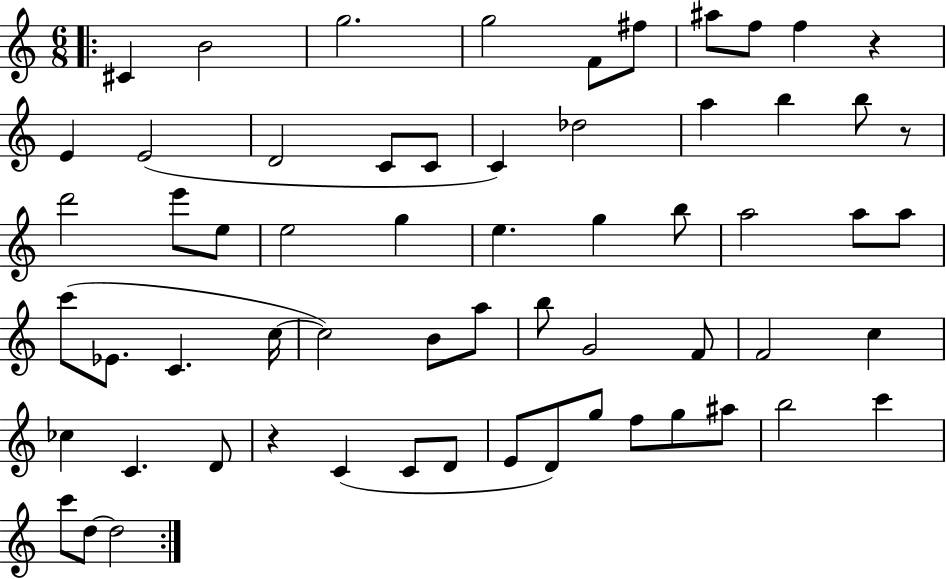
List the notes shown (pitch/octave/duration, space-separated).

C#4/q B4/h G5/h. G5/h F4/e F#5/e A#5/e F5/e F5/q R/q E4/q E4/h D4/h C4/e C4/e C4/q Db5/h A5/q B5/q B5/e R/e D6/h E6/e E5/e E5/h G5/q E5/q. G5/q B5/e A5/h A5/e A5/e C6/e Eb4/e. C4/q. C5/s C5/h B4/e A5/e B5/e G4/h F4/e F4/h C5/q Cb5/q C4/q. D4/e R/q C4/q C4/e D4/e E4/e D4/e G5/e F5/e G5/e A#5/e B5/h C6/q C6/e D5/e D5/h